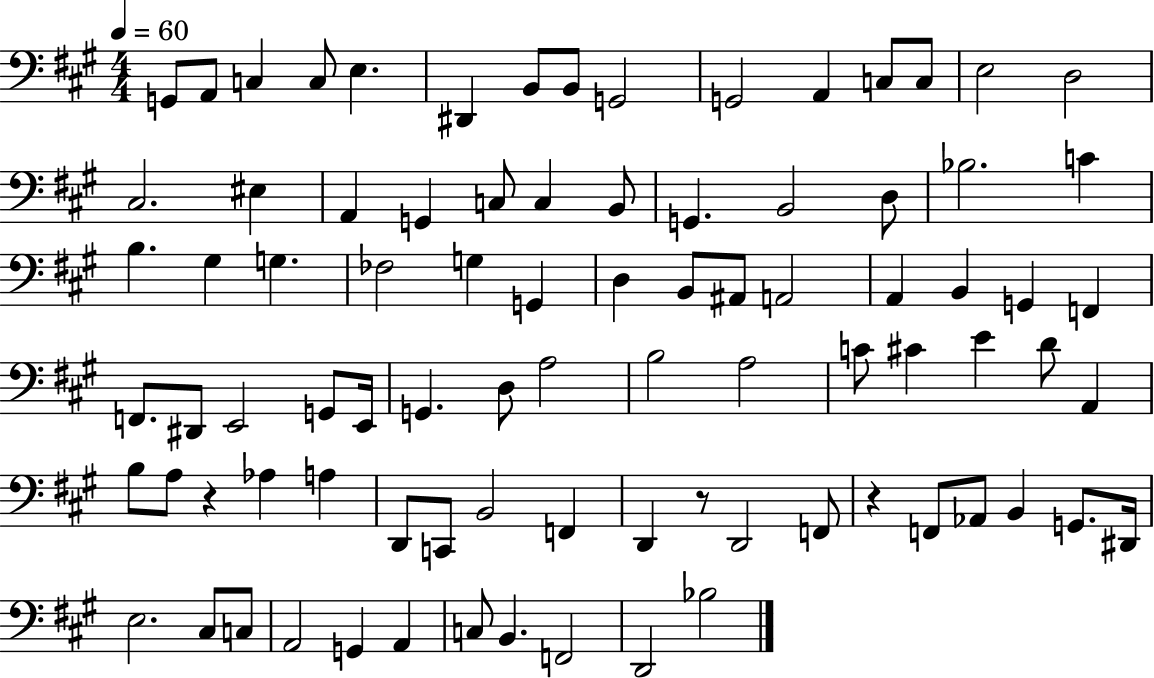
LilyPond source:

{
  \clef bass
  \numericTimeSignature
  \time 4/4
  \key a \major
  \tempo 4 = 60
  g,8 a,8 c4 c8 e4. | dis,4 b,8 b,8 g,2 | g,2 a,4 c8 c8 | e2 d2 | \break cis2. eis4 | a,4 g,4 c8 c4 b,8 | g,4. b,2 d8 | bes2. c'4 | \break b4. gis4 g4. | fes2 g4 g,4 | d4 b,8 ais,8 a,2 | a,4 b,4 g,4 f,4 | \break f,8. dis,8 e,2 g,8 e,16 | g,4. d8 a2 | b2 a2 | c'8 cis'4 e'4 d'8 a,4 | \break b8 a8 r4 aes4 a4 | d,8 c,8 b,2 f,4 | d,4 r8 d,2 f,8 | r4 f,8 aes,8 b,4 g,8. dis,16 | \break e2. cis8 c8 | a,2 g,4 a,4 | c8 b,4. f,2 | d,2 bes2 | \break \bar "|."
}